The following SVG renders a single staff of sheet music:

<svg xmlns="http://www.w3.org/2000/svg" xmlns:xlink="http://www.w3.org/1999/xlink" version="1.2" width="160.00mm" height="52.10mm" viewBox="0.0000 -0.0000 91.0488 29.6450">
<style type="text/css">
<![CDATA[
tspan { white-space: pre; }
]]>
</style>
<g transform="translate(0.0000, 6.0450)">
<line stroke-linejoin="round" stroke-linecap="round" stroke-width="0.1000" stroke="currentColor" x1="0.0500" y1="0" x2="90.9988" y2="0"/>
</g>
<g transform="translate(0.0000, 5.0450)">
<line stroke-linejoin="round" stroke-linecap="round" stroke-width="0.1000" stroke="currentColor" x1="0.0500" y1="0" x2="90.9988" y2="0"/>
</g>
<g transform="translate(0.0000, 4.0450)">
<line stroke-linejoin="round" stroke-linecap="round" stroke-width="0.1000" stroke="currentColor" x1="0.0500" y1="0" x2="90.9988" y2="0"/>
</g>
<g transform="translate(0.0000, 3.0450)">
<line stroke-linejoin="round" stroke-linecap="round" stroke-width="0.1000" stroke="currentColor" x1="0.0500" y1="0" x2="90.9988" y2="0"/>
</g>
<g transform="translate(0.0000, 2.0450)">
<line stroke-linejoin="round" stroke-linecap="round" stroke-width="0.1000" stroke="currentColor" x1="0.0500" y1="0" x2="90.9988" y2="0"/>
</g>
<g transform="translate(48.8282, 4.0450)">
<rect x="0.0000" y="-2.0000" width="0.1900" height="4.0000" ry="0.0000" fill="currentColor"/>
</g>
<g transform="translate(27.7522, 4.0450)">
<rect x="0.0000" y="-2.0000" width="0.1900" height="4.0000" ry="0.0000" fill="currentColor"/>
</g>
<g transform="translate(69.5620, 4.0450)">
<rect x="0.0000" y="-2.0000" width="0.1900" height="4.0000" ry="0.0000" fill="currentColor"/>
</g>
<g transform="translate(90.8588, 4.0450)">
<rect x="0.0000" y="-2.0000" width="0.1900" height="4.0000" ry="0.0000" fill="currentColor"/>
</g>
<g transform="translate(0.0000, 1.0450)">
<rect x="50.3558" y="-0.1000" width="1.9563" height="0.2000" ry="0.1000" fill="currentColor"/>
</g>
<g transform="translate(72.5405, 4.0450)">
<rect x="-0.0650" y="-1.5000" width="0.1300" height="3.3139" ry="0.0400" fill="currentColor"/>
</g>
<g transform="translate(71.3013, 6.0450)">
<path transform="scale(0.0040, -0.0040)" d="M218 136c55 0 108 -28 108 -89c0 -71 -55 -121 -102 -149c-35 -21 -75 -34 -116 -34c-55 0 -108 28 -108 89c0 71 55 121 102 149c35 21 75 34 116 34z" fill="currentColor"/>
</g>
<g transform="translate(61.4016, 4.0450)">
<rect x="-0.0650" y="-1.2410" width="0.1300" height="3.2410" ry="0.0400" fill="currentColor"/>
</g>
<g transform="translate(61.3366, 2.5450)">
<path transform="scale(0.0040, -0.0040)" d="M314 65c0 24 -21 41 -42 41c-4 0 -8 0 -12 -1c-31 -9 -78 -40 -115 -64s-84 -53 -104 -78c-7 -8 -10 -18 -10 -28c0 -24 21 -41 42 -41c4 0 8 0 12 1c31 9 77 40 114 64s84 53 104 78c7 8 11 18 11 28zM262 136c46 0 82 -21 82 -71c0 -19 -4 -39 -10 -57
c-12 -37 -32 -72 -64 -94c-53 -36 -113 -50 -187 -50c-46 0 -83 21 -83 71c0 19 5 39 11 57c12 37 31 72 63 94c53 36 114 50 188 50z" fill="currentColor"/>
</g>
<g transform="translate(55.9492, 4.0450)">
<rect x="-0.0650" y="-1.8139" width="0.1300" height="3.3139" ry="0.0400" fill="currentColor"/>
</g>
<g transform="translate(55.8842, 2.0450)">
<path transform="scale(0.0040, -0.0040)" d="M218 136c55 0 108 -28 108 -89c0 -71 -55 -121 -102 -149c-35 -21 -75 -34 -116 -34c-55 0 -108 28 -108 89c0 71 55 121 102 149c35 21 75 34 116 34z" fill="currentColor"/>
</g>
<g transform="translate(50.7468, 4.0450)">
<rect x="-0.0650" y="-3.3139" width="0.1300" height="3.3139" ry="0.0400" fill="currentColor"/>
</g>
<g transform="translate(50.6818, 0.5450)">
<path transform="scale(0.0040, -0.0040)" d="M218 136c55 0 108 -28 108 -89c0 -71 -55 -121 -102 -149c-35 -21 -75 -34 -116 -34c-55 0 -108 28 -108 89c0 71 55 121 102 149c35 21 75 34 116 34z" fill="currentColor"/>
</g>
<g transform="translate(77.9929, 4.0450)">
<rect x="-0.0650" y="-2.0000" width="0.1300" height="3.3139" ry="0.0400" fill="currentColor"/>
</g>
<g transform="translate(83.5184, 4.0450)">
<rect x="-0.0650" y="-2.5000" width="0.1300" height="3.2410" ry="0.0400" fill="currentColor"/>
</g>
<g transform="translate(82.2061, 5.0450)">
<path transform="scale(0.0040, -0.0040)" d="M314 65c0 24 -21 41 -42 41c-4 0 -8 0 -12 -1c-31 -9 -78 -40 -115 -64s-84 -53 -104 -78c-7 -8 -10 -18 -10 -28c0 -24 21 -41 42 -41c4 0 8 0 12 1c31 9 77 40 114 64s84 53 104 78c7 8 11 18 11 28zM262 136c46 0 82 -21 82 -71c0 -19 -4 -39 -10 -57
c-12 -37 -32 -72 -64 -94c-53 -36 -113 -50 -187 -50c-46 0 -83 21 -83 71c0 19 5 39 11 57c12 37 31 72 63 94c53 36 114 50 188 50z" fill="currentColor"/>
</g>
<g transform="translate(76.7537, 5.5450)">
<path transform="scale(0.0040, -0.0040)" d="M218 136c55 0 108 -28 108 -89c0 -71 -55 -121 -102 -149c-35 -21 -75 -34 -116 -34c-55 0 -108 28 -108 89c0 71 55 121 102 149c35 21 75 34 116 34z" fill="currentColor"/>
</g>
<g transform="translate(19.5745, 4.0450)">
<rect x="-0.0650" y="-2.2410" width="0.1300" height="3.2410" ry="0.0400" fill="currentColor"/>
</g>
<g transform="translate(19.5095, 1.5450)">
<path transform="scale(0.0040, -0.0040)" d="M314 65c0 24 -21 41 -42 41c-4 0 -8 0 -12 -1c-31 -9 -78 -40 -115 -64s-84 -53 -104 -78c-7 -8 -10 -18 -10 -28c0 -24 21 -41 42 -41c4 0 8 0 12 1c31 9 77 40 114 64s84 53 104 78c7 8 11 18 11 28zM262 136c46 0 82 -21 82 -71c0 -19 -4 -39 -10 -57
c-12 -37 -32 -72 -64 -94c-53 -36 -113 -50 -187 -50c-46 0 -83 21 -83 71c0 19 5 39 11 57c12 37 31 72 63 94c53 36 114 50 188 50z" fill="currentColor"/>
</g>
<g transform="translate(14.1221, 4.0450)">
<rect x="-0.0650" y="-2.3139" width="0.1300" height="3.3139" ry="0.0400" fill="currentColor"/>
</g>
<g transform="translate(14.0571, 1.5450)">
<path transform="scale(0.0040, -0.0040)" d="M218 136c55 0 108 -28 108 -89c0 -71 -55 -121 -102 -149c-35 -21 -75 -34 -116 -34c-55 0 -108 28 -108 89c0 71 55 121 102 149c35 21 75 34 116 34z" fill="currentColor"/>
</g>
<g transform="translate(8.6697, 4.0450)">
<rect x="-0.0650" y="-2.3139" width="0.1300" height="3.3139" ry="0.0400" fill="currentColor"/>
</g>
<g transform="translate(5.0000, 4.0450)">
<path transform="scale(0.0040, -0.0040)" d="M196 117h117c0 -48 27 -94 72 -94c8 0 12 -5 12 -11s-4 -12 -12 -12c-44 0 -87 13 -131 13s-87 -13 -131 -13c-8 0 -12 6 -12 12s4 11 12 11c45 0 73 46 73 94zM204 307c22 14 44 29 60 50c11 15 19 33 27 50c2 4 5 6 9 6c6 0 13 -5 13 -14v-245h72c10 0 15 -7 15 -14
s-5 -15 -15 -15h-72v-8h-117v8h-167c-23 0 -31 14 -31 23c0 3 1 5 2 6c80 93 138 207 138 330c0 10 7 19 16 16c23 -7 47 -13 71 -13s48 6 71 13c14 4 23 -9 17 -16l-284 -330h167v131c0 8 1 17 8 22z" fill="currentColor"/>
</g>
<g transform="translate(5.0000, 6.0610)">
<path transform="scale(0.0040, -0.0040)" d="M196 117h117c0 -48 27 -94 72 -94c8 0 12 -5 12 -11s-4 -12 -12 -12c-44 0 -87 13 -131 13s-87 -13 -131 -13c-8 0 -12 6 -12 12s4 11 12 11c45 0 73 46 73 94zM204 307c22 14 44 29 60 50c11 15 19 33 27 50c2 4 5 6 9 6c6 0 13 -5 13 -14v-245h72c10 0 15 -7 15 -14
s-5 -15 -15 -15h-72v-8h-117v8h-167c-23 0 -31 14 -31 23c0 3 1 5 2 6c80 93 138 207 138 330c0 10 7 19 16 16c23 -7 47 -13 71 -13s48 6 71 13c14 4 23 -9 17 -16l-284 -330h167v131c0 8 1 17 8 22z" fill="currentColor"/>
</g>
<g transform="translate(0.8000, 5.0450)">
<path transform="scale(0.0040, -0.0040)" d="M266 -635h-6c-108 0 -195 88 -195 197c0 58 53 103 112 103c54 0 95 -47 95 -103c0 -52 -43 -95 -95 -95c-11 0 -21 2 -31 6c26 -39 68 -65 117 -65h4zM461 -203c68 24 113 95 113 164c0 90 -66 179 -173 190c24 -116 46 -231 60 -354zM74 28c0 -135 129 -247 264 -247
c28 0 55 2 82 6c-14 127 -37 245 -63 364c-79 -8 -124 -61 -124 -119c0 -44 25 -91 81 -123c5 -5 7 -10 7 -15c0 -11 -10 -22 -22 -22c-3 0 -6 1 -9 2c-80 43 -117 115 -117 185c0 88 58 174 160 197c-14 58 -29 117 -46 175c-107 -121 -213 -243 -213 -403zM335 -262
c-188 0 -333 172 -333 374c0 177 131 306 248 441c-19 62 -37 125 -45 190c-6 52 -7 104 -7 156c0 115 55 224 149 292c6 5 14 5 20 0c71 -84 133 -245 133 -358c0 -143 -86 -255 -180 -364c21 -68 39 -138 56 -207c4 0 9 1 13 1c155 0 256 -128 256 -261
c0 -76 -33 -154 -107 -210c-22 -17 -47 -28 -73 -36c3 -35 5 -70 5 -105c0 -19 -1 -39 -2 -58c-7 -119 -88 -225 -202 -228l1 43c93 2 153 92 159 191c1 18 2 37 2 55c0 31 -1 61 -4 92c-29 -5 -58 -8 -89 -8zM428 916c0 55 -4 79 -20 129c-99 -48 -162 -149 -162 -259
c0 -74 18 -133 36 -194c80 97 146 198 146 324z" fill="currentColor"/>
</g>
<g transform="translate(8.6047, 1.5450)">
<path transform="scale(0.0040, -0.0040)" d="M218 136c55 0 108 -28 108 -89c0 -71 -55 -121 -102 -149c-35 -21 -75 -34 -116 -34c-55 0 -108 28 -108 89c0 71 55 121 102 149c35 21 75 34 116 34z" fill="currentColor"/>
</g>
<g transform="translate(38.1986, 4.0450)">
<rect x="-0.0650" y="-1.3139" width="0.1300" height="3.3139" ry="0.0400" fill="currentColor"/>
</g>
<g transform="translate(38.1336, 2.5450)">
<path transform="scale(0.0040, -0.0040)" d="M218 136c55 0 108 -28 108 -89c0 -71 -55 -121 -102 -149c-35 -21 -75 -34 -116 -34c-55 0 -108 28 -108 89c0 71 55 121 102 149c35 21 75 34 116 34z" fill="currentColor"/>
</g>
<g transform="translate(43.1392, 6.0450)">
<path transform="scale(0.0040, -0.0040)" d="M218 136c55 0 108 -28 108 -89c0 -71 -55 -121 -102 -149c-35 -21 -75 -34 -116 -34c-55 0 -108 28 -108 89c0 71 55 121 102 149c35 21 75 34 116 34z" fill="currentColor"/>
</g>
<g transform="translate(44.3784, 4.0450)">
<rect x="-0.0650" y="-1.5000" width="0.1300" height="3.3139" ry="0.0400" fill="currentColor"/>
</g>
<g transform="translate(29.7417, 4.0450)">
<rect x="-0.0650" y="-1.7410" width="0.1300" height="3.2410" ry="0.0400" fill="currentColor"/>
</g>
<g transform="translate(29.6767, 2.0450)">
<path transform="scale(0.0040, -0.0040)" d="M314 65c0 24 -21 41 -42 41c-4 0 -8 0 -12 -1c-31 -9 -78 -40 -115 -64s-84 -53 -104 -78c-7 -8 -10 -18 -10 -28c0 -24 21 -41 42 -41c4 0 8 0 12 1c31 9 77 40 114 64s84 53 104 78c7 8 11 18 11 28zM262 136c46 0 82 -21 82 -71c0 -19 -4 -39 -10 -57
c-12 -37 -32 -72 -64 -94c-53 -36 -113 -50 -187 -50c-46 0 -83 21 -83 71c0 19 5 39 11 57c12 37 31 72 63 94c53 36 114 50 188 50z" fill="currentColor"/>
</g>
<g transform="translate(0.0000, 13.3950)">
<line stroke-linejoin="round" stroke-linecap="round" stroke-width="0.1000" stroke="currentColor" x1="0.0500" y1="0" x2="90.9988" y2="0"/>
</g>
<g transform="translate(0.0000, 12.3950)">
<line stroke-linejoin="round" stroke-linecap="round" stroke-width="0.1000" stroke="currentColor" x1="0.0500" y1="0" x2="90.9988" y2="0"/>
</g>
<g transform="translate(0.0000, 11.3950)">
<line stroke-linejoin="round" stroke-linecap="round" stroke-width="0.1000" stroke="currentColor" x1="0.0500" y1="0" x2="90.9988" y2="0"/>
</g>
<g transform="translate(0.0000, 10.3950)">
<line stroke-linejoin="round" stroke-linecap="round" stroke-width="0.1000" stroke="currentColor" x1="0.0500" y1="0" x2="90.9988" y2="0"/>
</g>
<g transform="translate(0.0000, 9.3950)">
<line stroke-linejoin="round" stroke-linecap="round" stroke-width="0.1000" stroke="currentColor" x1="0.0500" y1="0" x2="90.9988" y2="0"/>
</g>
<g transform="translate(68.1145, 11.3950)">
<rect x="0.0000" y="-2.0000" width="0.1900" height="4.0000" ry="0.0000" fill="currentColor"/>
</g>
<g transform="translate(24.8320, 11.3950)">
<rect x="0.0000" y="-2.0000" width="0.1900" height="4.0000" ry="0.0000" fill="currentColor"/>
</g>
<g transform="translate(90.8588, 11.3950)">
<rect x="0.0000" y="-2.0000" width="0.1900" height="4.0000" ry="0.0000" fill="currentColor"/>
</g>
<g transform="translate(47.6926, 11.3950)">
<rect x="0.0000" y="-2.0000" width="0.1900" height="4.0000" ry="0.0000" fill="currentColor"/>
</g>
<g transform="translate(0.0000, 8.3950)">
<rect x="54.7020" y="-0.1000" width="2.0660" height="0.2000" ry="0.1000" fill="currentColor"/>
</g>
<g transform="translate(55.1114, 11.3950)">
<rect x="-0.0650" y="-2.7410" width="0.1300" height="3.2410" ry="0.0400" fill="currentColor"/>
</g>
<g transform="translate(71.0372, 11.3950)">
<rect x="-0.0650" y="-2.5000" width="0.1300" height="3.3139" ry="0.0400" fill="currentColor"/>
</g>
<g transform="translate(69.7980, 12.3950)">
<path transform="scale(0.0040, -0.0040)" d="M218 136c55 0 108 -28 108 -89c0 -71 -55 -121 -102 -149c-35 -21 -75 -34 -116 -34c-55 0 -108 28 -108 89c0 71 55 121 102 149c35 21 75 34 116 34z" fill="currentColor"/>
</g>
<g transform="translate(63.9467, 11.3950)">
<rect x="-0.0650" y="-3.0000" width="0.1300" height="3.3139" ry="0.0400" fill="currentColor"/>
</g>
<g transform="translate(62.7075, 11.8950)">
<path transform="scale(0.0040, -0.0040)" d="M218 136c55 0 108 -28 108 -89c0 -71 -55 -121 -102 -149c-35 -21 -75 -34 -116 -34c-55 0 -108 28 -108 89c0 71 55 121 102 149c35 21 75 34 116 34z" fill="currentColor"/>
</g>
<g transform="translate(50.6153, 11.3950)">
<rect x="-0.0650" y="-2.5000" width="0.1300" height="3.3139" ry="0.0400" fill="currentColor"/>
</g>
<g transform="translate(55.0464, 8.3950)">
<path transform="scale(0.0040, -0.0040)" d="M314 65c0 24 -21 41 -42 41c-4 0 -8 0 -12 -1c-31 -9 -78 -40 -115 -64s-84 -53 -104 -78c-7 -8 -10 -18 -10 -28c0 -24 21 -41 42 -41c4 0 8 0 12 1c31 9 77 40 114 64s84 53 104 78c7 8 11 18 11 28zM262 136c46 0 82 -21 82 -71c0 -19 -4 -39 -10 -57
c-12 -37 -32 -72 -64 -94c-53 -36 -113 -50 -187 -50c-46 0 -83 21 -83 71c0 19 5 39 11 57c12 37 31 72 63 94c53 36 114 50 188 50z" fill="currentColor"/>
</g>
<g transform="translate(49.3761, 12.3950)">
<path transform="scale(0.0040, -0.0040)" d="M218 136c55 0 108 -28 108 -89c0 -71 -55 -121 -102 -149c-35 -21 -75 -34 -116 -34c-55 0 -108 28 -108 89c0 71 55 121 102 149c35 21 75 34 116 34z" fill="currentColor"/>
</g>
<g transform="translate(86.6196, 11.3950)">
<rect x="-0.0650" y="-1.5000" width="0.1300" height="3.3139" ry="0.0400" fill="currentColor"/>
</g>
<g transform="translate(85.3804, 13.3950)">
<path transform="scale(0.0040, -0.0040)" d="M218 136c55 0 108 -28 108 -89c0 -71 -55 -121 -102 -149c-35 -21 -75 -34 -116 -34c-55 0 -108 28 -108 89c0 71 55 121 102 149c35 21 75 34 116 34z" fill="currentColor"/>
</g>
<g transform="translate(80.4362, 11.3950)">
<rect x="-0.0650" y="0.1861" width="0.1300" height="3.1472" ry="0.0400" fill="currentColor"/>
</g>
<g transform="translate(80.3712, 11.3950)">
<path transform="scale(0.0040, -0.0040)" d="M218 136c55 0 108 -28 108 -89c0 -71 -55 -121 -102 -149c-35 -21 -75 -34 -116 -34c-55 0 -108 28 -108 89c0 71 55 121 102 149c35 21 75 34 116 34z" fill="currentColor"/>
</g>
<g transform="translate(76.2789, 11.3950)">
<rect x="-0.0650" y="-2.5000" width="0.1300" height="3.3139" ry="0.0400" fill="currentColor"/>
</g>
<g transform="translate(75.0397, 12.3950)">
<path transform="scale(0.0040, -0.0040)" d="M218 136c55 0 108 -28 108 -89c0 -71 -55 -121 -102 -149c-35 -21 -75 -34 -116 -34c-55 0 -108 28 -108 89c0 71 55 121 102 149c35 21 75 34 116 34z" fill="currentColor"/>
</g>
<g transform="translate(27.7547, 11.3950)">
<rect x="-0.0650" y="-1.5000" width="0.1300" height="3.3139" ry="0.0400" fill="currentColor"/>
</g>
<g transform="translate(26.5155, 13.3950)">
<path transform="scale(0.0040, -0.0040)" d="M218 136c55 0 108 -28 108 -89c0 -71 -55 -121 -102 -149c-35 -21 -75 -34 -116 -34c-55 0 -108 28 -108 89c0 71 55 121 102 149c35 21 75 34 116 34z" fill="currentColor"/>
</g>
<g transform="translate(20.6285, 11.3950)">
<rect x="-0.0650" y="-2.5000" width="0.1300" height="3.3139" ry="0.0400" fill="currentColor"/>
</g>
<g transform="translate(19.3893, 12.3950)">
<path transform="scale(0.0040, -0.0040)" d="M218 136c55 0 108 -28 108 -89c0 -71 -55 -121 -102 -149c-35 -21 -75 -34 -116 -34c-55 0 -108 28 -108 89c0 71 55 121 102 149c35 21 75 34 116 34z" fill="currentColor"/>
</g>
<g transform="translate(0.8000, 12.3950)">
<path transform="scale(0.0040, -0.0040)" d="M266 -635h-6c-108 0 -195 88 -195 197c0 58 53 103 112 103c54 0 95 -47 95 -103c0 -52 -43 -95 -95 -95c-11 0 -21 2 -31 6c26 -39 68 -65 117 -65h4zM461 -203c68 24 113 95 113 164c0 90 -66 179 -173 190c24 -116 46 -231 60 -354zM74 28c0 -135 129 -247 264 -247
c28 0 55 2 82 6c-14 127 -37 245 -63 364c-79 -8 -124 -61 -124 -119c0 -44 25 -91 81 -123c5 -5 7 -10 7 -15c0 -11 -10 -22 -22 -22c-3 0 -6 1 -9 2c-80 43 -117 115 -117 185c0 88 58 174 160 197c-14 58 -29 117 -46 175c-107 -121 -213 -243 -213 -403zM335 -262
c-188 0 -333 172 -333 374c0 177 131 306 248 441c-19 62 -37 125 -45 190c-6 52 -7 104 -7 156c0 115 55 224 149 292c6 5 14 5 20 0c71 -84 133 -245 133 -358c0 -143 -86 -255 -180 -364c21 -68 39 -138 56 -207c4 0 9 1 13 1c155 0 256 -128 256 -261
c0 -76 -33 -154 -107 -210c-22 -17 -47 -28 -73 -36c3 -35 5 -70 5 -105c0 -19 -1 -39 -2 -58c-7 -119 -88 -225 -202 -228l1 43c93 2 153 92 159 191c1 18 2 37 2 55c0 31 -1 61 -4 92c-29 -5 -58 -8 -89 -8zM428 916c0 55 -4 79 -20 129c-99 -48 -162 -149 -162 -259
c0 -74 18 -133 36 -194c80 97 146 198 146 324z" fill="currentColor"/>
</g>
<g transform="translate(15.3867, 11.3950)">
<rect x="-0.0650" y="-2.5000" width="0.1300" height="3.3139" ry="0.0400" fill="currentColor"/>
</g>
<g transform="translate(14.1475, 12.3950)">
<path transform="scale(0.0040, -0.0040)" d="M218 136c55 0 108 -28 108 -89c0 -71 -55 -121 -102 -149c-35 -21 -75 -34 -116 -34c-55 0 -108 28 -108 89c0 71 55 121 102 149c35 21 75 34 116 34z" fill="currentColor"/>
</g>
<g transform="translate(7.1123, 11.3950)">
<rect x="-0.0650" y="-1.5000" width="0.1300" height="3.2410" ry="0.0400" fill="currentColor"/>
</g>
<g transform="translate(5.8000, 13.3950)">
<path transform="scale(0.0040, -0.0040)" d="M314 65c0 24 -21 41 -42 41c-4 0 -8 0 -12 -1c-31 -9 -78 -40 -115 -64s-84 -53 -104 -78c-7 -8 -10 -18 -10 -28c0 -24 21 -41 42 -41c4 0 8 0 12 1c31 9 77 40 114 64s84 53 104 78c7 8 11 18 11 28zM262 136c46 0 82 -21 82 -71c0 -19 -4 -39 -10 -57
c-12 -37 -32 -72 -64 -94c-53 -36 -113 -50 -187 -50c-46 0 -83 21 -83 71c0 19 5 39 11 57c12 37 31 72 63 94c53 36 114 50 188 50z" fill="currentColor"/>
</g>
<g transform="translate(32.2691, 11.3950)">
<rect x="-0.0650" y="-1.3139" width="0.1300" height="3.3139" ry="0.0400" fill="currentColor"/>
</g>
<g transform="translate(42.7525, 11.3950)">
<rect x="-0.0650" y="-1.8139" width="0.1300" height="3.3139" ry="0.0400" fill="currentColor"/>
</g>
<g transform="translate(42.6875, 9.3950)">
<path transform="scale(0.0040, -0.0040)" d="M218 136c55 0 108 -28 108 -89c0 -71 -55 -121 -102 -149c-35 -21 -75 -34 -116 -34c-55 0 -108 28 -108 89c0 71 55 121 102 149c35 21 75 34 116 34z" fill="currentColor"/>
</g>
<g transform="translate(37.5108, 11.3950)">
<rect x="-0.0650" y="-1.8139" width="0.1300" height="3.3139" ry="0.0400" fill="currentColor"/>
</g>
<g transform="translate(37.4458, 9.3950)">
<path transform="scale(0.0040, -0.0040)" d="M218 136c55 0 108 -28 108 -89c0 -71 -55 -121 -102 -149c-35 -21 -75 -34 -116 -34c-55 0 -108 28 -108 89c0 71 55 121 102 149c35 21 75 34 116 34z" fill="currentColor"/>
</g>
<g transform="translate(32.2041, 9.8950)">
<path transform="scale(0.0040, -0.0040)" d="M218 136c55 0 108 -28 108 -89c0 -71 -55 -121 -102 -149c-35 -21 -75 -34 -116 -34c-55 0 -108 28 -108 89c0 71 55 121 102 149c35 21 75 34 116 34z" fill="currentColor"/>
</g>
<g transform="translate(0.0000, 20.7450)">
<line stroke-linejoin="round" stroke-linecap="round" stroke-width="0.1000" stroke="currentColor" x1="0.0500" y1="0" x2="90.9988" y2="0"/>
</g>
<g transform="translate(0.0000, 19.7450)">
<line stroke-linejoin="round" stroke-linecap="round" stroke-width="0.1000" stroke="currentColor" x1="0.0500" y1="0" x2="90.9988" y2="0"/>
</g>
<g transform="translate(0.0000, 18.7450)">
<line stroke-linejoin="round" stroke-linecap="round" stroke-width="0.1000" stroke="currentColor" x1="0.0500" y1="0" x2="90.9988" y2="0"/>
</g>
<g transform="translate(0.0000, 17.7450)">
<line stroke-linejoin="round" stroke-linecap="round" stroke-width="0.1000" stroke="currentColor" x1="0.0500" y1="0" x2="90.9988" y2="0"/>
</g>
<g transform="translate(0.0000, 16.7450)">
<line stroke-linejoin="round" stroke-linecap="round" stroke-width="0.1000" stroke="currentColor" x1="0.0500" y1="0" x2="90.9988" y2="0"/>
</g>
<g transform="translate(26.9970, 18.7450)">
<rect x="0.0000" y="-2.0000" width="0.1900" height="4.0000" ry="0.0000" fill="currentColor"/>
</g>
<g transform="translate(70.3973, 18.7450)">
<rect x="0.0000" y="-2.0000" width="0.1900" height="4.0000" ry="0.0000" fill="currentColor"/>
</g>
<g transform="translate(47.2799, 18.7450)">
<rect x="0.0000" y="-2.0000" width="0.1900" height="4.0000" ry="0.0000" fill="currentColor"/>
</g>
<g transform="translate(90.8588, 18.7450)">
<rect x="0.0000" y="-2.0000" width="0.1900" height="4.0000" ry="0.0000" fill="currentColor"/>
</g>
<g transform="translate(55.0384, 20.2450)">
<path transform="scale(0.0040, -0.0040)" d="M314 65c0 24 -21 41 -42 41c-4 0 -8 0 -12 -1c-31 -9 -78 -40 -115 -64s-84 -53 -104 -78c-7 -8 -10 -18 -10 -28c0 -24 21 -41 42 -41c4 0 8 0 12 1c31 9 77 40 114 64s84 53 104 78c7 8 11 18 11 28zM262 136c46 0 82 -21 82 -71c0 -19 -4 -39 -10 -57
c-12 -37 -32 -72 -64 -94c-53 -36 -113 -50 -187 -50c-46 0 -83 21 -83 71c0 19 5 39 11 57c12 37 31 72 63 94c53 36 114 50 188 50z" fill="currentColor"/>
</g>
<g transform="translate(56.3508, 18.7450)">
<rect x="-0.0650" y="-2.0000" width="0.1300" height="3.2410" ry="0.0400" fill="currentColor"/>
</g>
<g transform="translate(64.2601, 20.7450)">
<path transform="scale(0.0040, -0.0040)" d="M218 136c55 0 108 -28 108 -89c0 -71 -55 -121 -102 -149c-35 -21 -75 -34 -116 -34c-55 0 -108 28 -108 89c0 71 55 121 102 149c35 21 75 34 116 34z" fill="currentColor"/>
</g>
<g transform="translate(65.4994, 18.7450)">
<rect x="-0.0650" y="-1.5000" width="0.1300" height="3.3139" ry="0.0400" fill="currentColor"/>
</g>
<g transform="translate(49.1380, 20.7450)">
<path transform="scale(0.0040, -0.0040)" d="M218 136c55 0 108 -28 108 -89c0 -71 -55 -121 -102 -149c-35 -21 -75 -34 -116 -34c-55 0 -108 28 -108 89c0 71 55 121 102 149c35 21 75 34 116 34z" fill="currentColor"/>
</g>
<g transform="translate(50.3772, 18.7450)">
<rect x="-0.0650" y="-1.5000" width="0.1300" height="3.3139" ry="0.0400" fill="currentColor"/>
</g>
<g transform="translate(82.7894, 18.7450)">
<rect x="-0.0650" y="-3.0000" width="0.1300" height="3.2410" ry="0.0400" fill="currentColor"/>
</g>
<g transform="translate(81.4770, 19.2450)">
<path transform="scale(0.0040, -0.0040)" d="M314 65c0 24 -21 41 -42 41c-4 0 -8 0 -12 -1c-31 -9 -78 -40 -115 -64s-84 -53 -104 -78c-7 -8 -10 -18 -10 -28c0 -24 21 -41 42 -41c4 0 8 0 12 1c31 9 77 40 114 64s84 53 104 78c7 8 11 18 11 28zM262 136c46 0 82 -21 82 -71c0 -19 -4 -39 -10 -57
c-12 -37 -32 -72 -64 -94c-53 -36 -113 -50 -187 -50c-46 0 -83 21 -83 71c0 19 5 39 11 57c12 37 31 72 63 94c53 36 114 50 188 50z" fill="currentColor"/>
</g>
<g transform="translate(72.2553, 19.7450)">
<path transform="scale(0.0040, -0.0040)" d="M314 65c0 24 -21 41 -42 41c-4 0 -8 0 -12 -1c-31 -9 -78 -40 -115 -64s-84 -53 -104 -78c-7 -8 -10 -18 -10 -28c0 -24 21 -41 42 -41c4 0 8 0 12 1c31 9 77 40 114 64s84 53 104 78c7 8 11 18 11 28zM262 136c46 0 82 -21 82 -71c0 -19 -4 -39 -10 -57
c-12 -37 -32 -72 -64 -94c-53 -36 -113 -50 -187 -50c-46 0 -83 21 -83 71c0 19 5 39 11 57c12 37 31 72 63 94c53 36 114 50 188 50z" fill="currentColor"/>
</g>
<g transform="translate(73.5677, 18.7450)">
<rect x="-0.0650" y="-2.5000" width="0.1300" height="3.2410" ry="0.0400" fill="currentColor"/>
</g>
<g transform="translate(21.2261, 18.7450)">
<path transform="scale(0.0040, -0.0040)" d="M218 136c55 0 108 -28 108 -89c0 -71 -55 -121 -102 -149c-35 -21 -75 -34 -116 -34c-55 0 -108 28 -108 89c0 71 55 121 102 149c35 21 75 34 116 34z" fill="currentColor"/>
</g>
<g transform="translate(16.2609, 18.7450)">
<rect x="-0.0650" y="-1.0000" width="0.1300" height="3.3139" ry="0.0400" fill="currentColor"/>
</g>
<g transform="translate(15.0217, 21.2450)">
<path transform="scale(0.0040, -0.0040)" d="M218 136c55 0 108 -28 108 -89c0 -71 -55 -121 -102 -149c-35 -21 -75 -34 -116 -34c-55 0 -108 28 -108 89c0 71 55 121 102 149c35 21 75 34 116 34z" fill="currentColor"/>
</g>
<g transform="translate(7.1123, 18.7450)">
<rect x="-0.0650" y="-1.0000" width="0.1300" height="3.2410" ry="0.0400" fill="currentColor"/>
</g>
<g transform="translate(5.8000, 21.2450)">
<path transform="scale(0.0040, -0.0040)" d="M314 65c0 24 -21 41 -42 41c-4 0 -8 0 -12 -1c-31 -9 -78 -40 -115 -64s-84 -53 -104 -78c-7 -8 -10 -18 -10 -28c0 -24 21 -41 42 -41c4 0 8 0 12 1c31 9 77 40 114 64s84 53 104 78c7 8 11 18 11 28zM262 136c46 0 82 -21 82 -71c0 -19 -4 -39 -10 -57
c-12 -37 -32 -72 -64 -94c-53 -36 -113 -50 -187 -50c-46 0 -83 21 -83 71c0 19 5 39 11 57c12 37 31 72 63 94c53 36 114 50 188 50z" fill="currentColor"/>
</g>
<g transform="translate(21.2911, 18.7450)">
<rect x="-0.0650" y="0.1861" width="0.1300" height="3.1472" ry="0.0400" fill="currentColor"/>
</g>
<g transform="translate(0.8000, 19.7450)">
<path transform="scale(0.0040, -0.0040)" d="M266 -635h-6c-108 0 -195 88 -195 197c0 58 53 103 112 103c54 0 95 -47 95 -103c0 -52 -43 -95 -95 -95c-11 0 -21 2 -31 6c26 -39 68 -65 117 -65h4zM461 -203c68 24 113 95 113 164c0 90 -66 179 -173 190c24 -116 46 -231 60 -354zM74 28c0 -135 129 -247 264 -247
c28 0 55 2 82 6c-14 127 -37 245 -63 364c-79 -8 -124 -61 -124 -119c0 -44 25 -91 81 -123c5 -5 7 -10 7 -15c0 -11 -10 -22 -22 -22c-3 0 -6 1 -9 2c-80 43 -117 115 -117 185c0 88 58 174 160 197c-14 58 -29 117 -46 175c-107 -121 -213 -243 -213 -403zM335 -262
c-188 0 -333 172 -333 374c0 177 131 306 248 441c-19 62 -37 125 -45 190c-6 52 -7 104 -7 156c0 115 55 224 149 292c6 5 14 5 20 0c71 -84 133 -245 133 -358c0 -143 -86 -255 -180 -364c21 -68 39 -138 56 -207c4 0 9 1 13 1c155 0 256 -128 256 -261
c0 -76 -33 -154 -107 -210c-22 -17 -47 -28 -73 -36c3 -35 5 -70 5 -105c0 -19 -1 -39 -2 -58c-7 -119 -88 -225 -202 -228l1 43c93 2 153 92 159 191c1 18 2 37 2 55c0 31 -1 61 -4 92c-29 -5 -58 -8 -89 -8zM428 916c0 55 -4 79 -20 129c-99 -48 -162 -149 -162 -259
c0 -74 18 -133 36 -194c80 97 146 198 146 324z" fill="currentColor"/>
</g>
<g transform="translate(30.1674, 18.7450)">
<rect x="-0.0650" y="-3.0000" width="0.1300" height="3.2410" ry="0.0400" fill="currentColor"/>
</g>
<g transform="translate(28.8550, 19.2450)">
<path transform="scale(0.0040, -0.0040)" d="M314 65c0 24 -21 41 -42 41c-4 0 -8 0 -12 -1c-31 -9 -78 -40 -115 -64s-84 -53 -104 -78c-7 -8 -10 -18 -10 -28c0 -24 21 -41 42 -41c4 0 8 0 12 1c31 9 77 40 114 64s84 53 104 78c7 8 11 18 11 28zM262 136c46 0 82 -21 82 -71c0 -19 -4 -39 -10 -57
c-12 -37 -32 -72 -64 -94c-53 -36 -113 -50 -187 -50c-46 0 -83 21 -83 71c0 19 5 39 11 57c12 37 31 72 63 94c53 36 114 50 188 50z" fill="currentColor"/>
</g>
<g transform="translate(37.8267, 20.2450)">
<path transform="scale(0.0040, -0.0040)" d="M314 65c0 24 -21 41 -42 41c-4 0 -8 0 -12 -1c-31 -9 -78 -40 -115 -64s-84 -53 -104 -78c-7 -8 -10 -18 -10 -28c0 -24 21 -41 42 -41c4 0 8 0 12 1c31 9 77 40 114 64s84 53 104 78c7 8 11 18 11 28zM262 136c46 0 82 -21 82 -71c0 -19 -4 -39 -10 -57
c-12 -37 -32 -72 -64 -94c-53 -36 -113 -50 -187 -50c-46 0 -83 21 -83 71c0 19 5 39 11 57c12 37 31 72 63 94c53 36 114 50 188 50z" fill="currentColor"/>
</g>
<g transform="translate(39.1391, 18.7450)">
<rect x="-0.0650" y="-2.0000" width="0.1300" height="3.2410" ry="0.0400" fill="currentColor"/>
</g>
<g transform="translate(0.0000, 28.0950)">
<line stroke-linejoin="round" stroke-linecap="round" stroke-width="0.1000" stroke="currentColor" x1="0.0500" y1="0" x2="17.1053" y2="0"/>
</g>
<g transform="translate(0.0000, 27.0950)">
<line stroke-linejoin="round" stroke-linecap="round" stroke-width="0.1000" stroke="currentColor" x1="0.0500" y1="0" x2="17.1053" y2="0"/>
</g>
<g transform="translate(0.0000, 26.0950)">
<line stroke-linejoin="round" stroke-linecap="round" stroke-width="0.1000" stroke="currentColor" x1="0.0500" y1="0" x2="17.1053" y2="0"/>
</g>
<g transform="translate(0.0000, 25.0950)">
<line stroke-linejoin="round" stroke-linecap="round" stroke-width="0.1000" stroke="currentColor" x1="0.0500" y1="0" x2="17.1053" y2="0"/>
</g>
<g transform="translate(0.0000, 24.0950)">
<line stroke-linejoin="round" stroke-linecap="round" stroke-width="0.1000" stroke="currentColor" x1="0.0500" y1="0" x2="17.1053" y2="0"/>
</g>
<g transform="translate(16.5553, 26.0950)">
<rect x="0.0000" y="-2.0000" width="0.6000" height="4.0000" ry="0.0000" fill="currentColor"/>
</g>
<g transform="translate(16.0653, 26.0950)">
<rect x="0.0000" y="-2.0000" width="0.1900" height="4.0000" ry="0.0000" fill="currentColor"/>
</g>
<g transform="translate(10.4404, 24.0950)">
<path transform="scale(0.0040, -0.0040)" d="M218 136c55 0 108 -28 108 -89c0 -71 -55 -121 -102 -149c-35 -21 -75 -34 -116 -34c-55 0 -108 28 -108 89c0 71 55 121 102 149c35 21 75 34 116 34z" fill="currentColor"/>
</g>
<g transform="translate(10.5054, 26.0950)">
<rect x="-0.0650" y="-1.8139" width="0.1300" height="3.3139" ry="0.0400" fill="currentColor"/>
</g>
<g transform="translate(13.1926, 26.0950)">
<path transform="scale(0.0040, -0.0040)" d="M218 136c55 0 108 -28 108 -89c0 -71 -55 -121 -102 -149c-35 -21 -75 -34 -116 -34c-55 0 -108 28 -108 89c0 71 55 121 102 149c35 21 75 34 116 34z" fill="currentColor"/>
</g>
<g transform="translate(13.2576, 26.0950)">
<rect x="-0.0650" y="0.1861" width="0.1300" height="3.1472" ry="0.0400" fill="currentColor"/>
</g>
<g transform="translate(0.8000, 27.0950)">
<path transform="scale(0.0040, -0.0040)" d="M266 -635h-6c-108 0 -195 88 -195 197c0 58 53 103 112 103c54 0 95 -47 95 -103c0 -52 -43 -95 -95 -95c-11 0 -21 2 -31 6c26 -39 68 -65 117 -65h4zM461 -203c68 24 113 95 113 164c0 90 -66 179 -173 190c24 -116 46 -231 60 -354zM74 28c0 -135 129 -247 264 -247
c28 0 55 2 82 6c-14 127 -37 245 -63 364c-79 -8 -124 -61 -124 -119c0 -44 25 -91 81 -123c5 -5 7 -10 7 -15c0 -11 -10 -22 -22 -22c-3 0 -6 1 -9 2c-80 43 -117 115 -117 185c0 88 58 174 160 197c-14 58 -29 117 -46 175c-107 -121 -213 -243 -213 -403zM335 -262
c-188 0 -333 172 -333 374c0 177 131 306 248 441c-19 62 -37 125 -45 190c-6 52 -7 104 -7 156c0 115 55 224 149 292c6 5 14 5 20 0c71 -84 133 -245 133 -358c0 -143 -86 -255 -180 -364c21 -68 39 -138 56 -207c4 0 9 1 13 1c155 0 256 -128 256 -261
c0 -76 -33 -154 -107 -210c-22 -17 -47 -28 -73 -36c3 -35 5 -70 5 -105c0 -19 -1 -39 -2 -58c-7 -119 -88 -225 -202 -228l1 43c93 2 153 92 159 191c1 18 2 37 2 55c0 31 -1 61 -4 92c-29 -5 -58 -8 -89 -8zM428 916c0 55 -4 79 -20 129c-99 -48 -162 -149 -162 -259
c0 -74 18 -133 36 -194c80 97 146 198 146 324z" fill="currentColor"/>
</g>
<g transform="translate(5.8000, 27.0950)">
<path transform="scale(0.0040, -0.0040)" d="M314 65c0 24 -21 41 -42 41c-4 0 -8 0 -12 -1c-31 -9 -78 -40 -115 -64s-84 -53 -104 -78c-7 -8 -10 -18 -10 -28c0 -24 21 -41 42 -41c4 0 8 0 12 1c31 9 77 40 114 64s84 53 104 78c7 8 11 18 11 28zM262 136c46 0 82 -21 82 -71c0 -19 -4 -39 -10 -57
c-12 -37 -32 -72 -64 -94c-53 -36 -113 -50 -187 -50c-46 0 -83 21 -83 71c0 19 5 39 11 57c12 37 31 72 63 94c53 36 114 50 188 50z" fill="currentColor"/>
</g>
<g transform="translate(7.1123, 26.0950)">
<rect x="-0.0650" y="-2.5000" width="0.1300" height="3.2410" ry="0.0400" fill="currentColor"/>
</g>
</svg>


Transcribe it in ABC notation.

X:1
T:
M:4/4
L:1/8
K:C
g2 g2 g4 | f4 e2 E2 | b2 f2 e4 | E2 F2 G4 |
E4 G2 G2 | E2 e2 f2 f2 | G2 a4 A2 | G2 G2 B2 E2 |
D4 D2 B2 | A4 F4 | E2 F4 E2 | G4 A4 |
G4 f2 B2 |]